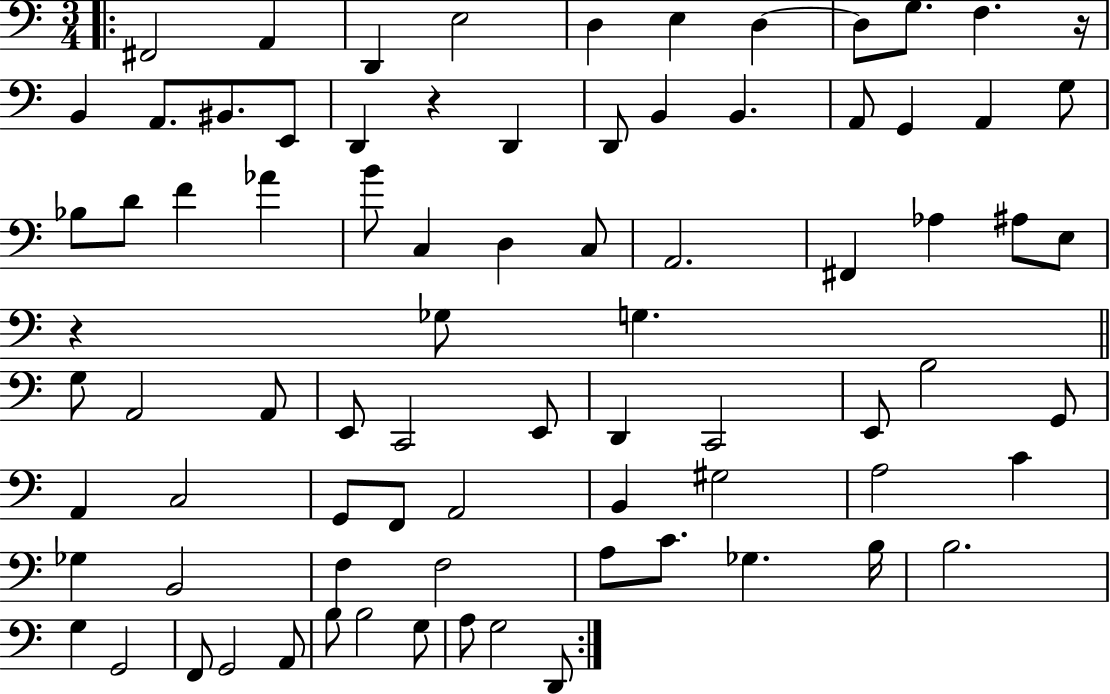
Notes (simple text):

F#2/h A2/q D2/q E3/h D3/q E3/q D3/q D3/e G3/e. F3/q. R/s B2/q A2/e. B#2/e. E2/e D2/q R/q D2/q D2/e B2/q B2/q. A2/e G2/q A2/q G3/e Bb3/e D4/e F4/q Ab4/q B4/e C3/q D3/q C3/e A2/h. F#2/q Ab3/q A#3/e E3/e R/q Gb3/e G3/q. G3/e A2/h A2/e E2/e C2/h E2/e D2/q C2/h E2/e B3/h G2/e A2/q C3/h G2/e F2/e A2/h B2/q G#3/h A3/h C4/q Gb3/q B2/h F3/q F3/h A3/e C4/e. Gb3/q. B3/s B3/h. G3/q G2/h F2/e G2/h A2/e B3/e B3/h G3/e A3/e G3/h D2/e